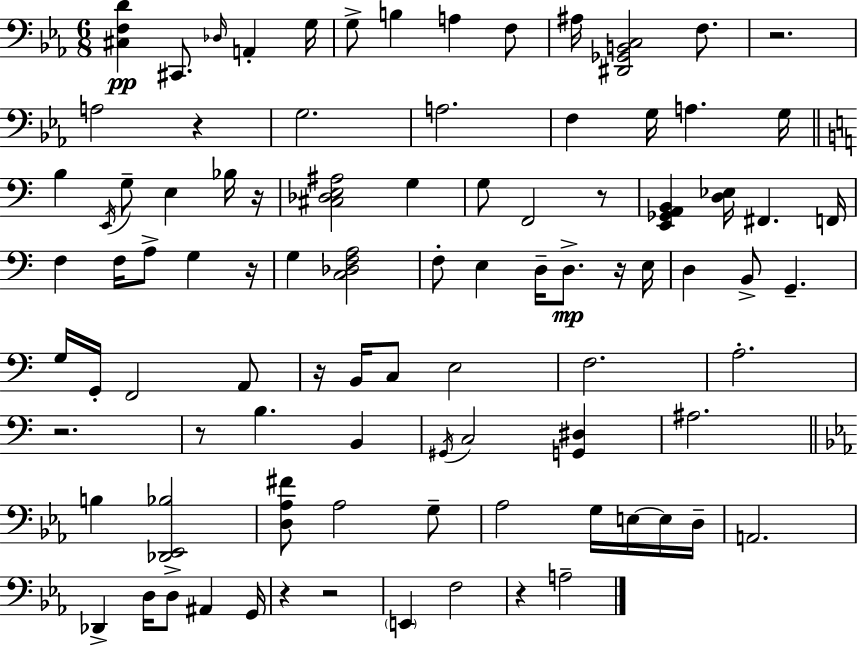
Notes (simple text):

[C#3,F3,D4]/q C#2/e. {Db3/s} A2/q G3/s G3/e B3/q A3/q F3/e A#3/s [D#2,Gb2,B2,C3]/h F3/e. R/h. A3/h R/q G3/h. A3/h. F3/q G3/s A3/q. G3/s B3/q {E2/s} G3/e E3/q Bb3/s R/s [C#3,Db3,E3,A#3]/h G3/q G3/e F2/h R/e [E2,Gb2,A2,B2]/q [D3,Eb3]/s F#2/q. F2/s F3/q F3/s A3/e G3/q R/s G3/q [C3,Db3,F3,A3]/h F3/e E3/q D3/s D3/e. R/s E3/s D3/q B2/e G2/q. G3/s G2/s F2/h A2/e R/s B2/s C3/e E3/h F3/h. A3/h. R/h. R/e B3/q. B2/q {G#2/s} C3/h [G2,D#3]/q A#3/h. B3/q [Db2,Eb2,Bb3]/h [D3,Ab3,F#4]/e Ab3/h G3/e Ab3/h G3/s E3/s E3/s D3/s A2/h. Db2/q D3/s D3/e A#2/q G2/s R/q R/h E2/q F3/h R/q A3/h